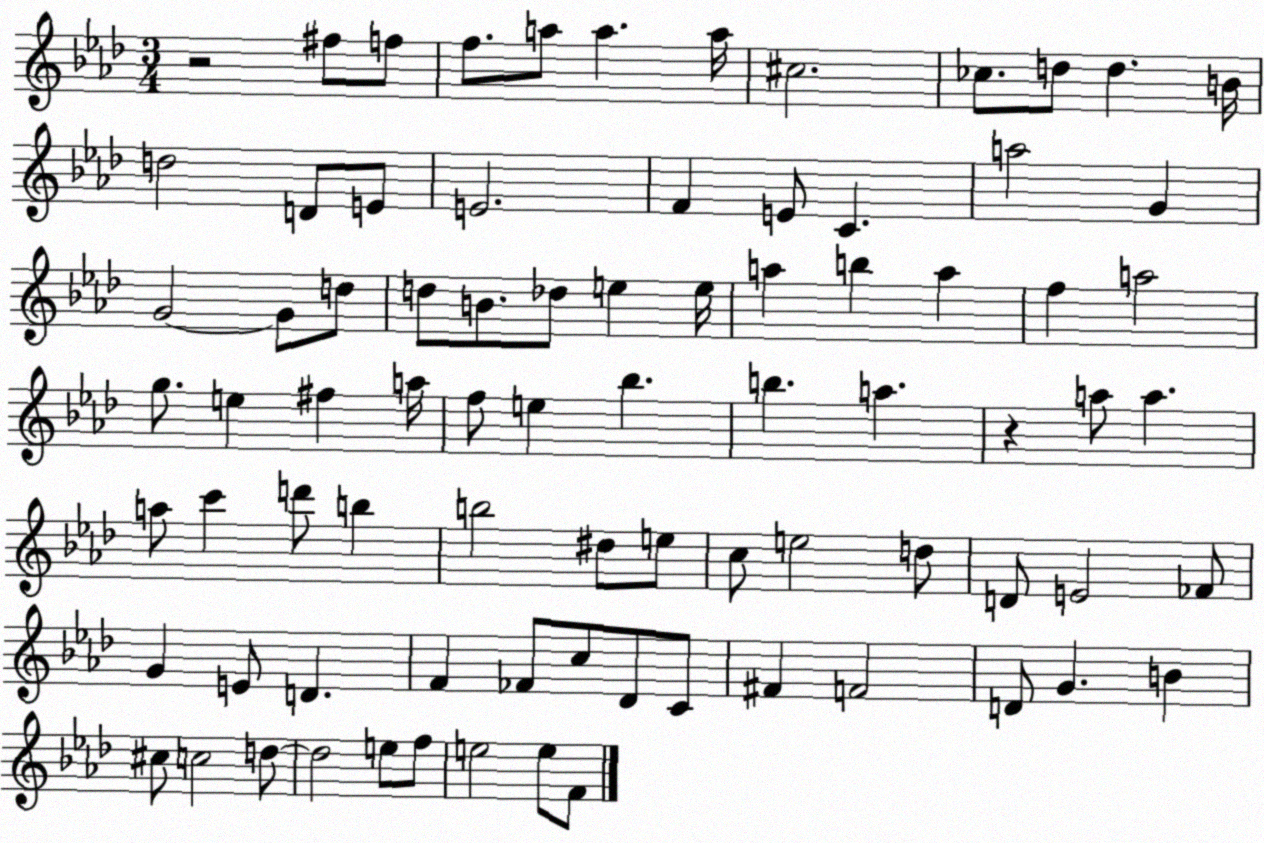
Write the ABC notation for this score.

X:1
T:
M:3/4
L:1/8
K:Ab
z4 ^f =f | f3/2 =a =a3 =a/2 | ^c6 | _c3/2 =d =d3 =B/2 |
=d4 =D =E | =E6 | F2 =E C3 | =a4 G2 |
G4- G =d | =d =B3/2 _d =e2 =e/2 | =a2 =b2 =a2 | f2 =a4 |
g3/2 =e2 ^f2 =a/2 | f =e2 b3 | =b3 =a3 | z2 =a =a3 |
=a c'2 =d' =b2 | =b4 ^d =e | c =e4 =d | =D =E4 _F |
G2 =E =D3 | F2 _F c D C | ^F2 =F4 | =D G3 =B2 |
^c =c4 =d- | =d4 =e f | =e4 =e F |]